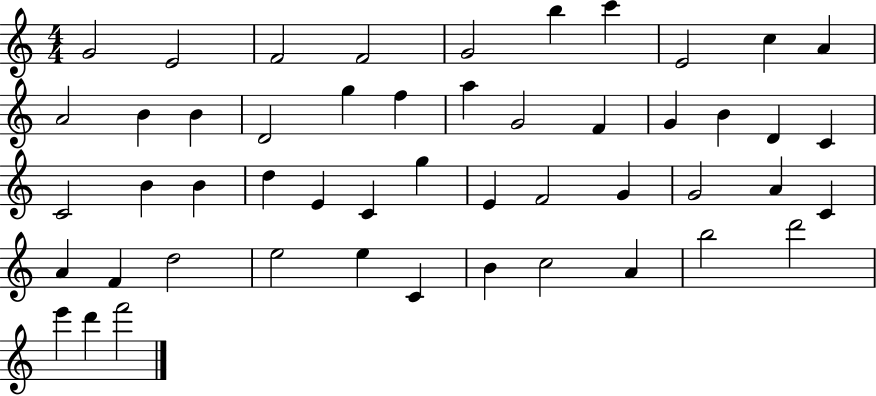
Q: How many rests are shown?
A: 0